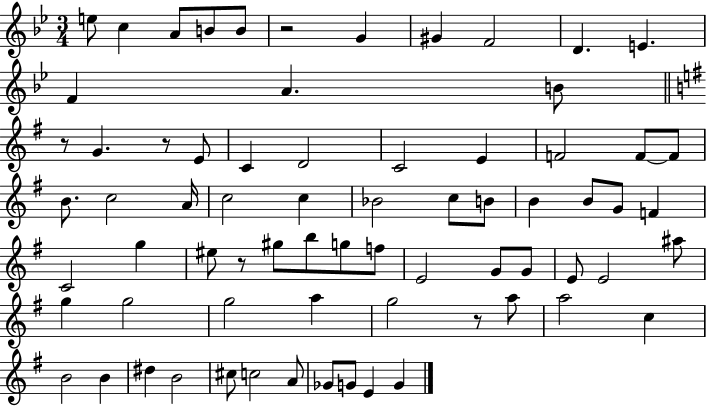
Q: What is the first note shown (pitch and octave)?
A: E5